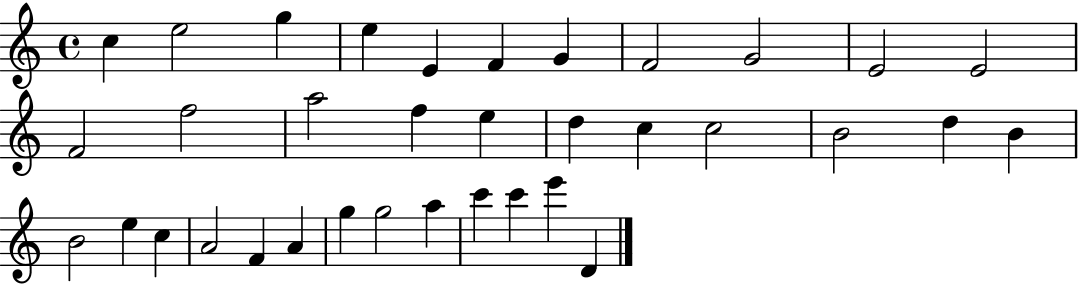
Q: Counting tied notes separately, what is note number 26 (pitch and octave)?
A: A4